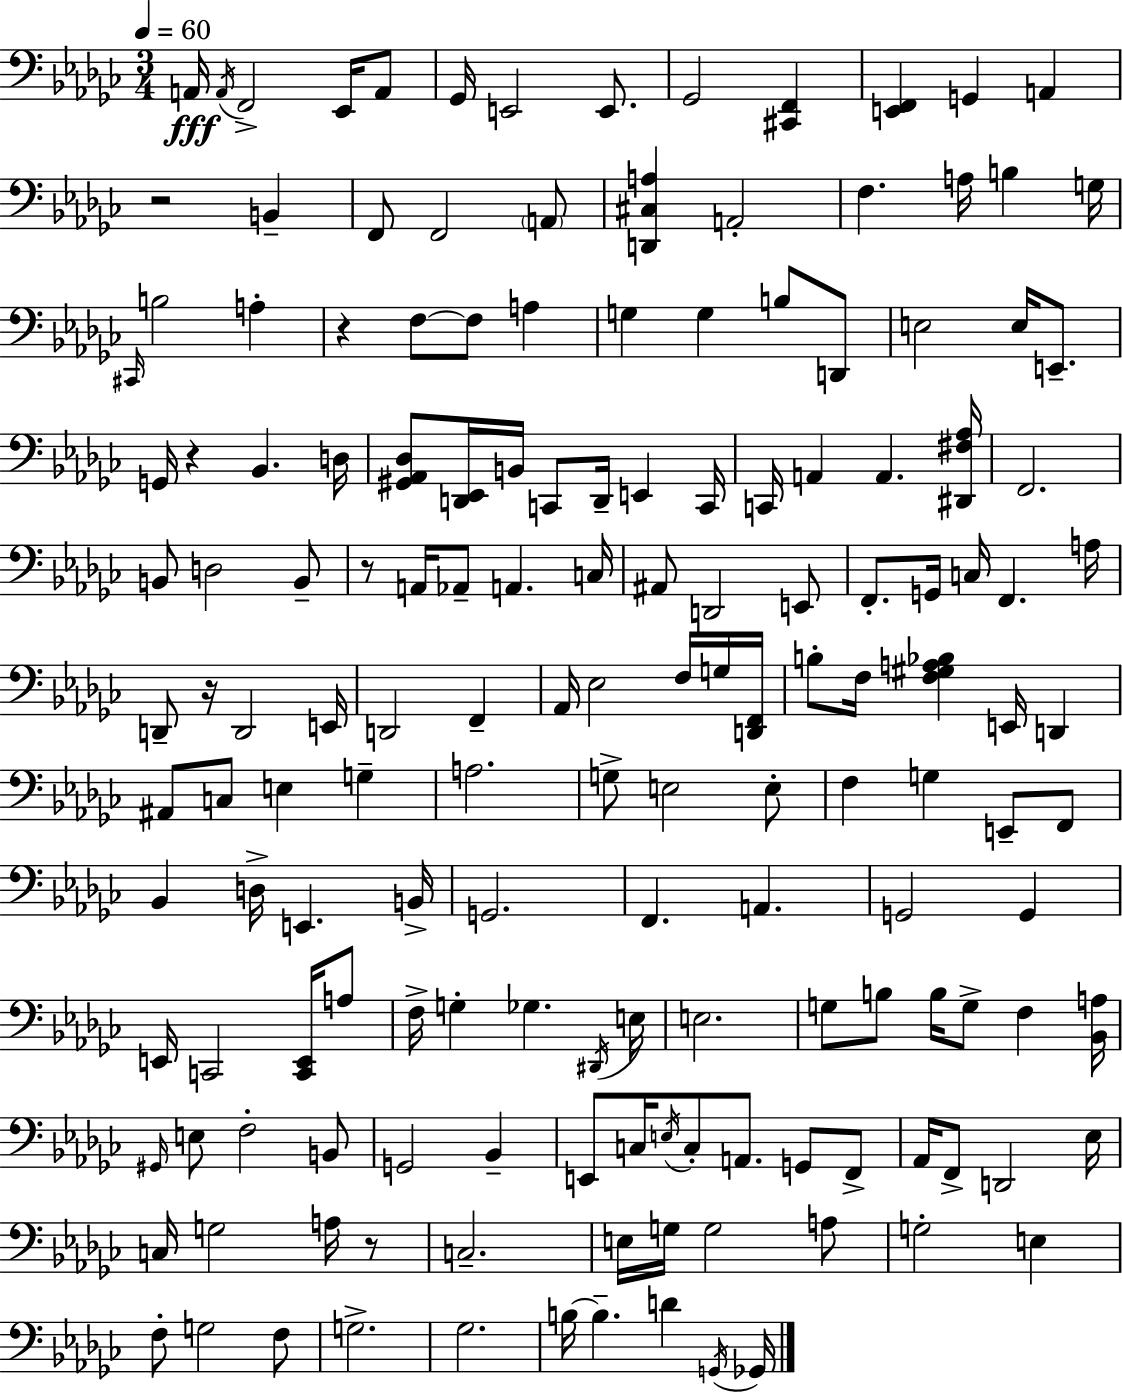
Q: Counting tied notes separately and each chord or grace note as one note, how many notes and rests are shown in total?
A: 161